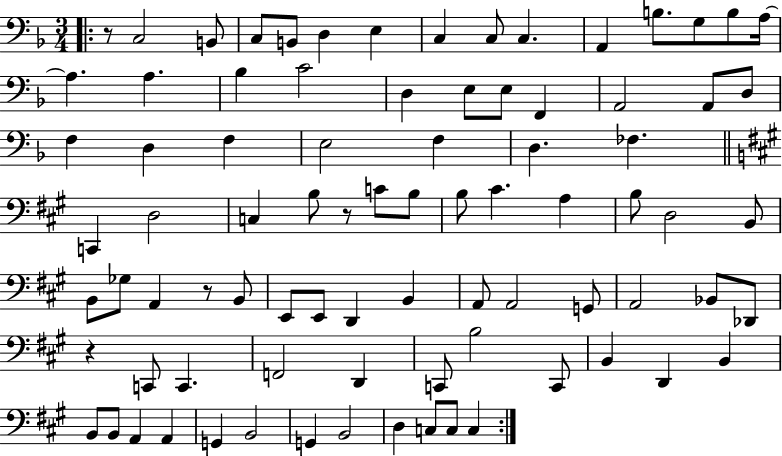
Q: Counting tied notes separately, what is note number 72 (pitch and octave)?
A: A2